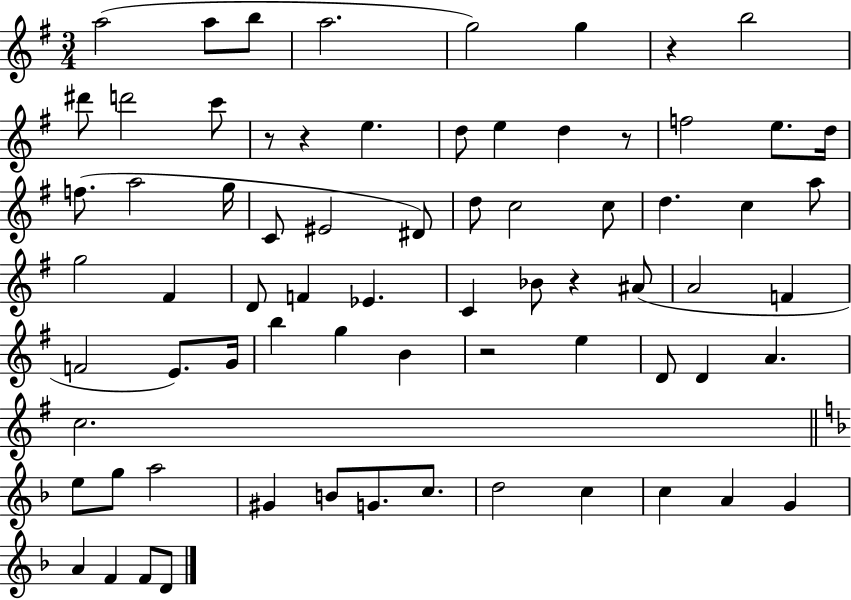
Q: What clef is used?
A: treble